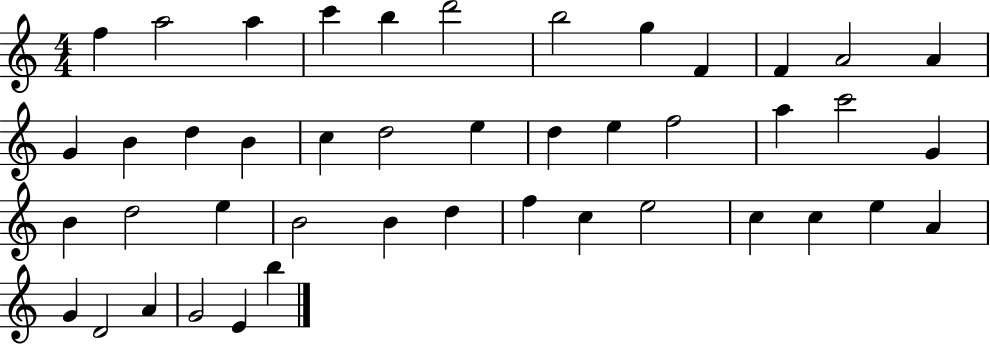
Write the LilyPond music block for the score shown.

{
  \clef treble
  \numericTimeSignature
  \time 4/4
  \key c \major
  f''4 a''2 a''4 | c'''4 b''4 d'''2 | b''2 g''4 f'4 | f'4 a'2 a'4 | \break g'4 b'4 d''4 b'4 | c''4 d''2 e''4 | d''4 e''4 f''2 | a''4 c'''2 g'4 | \break b'4 d''2 e''4 | b'2 b'4 d''4 | f''4 c''4 e''2 | c''4 c''4 e''4 a'4 | \break g'4 d'2 a'4 | g'2 e'4 b''4 | \bar "|."
}